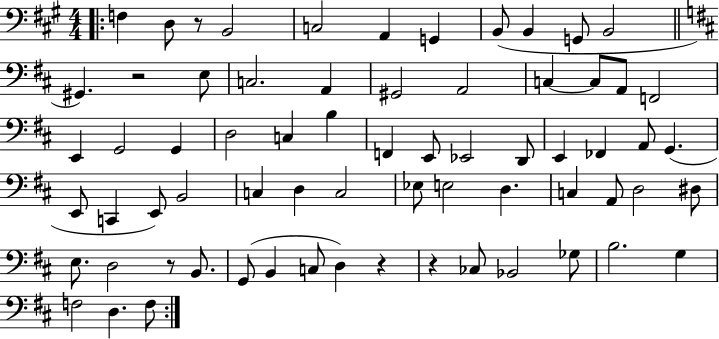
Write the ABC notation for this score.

X:1
T:
M:4/4
L:1/8
K:A clef=bass
|: =F,2 D, z B,,4 | =C,4 A,,2 =G,,2 | (B,, B,,2 =G,, B,,4 ||
K:Bm clef=bass
^G,,3) z4 E, | =C,6 A,,2 | ^G,,4 A,,4 | =C,2- =C, A,, =F,,4 |
E,,2 G,,4 G,,2 | D,4 =C,2 B,2 | =F,,2 E,, _E,,4 D,, | E,,2 _F,,2 A,, (G,,3 |
E,, =C,,2 E,,) B,,4 | =C,2 D,2 =C,4 | _E, =E,4 D,3 | =C,2 A,, D,4 ^D, |
E,3/2 D,4 z B,,3/2 | (G,, B,,2 =C, D,2) z2 | z2 _C, _B,,4 _G, | B,6 G,2 |
=F,4 D,3 =F, :|